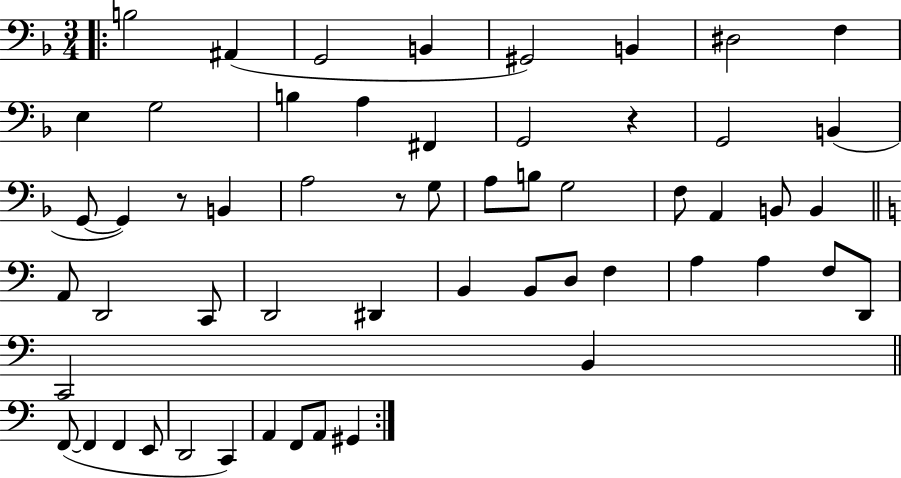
B3/h A#2/q G2/h B2/q G#2/h B2/q D#3/h F3/q E3/q G3/h B3/q A3/q F#2/q G2/h R/q G2/h B2/q G2/e G2/q R/e B2/q A3/h R/e G3/e A3/e B3/e G3/h F3/e A2/q B2/e B2/q A2/e D2/h C2/e D2/h D#2/q B2/q B2/e D3/e F3/q A3/q A3/q F3/e D2/e C2/h B2/q F2/e F2/q F2/q E2/e D2/h C2/q A2/q F2/e A2/e G#2/q